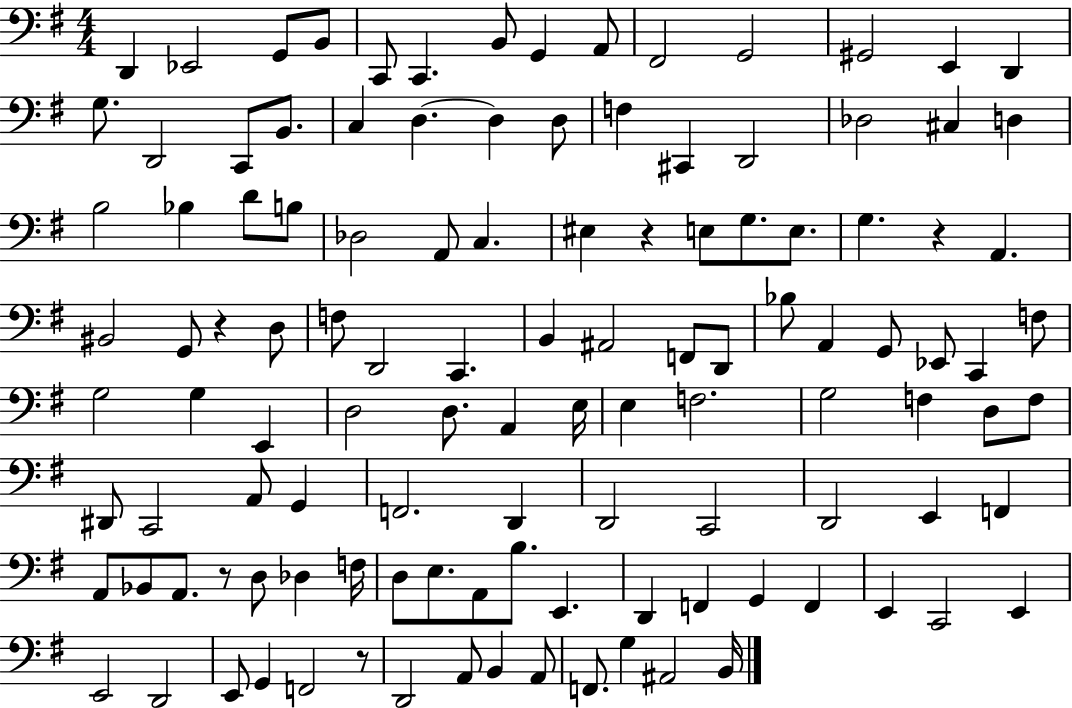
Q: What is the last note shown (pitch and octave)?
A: B2